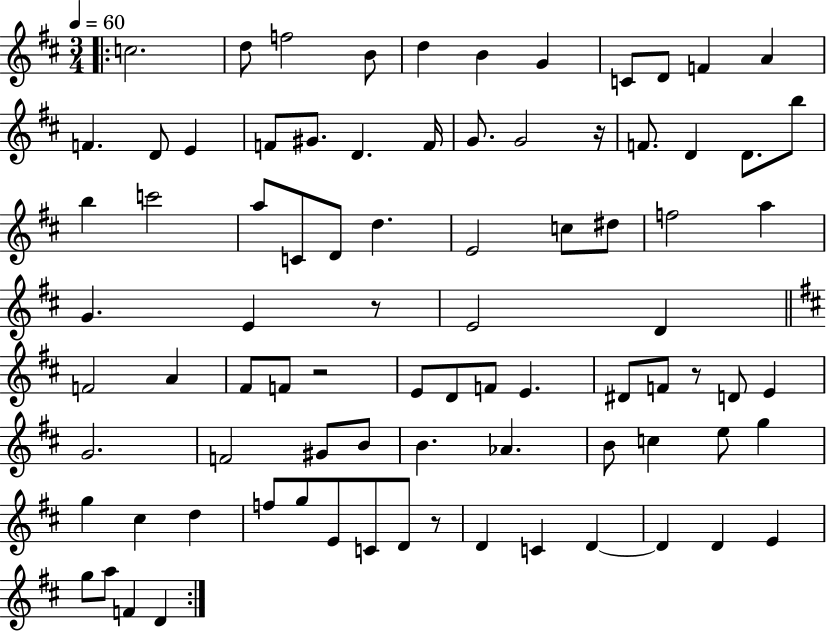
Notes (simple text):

C5/h. D5/e F5/h B4/e D5/q B4/q G4/q C4/e D4/e F4/q A4/q F4/q. D4/e E4/q F4/e G#4/e. D4/q. F4/s G4/e. G4/h R/s F4/e. D4/q D4/e. B5/e B5/q C6/h A5/e C4/e D4/e D5/q. E4/h C5/e D#5/e F5/h A5/q G4/q. E4/q R/e E4/h D4/q F4/h A4/q F#4/e F4/e R/h E4/e D4/e F4/e E4/q. D#4/e F4/e R/e D4/e E4/q G4/h. F4/h G#4/e B4/e B4/q. Ab4/q. B4/e C5/q E5/e G5/q G5/q C#5/q D5/q F5/e G5/e E4/e C4/e D4/e R/e D4/q C4/q D4/q D4/q D4/q E4/q G5/e A5/e F4/q D4/q